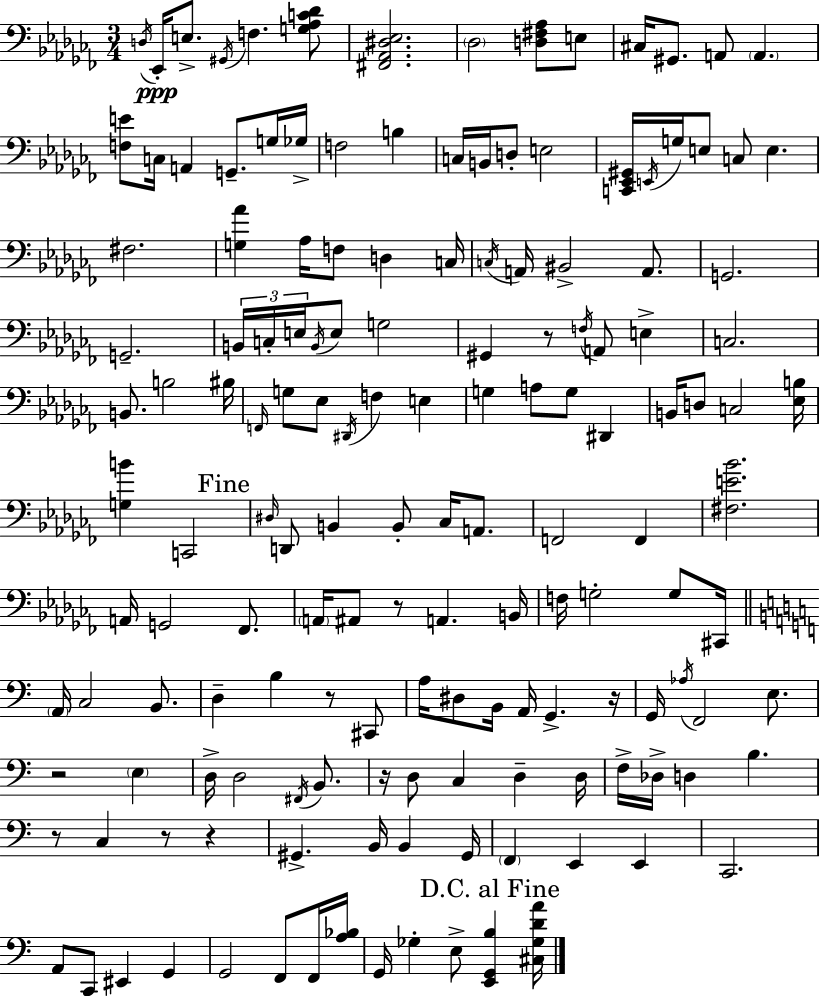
{
  \clef bass
  \numericTimeSignature
  \time 3/4
  \key aes \minor
  \acciaccatura { d16 }\ppp ees,16-. e8.-> \acciaccatura { gis,16 } f4. <g aes c' des'>8 | <fis, aes, dis ees>2. | \parenthesize des2 <d fis aes>8 e8 | cis16 gis,8. a,8 \parenthesize a,4. | \break <f e'>8 c16 a,4 g,8.-- g16 ges16-> | f2 b4 | c16 b,16 d8-. e2 | <c, ees, gis,>16 \acciaccatura { e,16 } g16 e8 c8 e4. | \break fis2. | <g aes'>4 aes16 f8 d4 c16 | \acciaccatura { c16 } a,16 bis,2-> a,8. | g,2. | \break g,2.-- | \tuplet 3/2 { b,16 c16-. e16 } \acciaccatura { b,16 } e8 g2 | gis,4 r8 \acciaccatura { f16 } a,8 e4-> | c2. | \break b,8. b2 bis16 | \grace { f,16 } g8 ees8 \acciaccatura { dis,16 } f4 e4 | g4 a8 g8 dis,4 | b,16 d8 c2 <ees b>16 | \break <g b'>4 c,2 | \once \override Score.RehearsalMark.break-visibility = #begin-of-line-invisible \once \override Score.RehearsalMark.self-alignment-X = #RIGHT \mark "Fine" \grace { dis16 } d,8 b,4 b,8-. ces16 a,8. | f,2 f,4 | <fis e' bes'>2. | \break a,16 g,2 fes,8. | \parenthesize a,16 ais,8 r8 a,4. b,16 | f16 g2-. g8 cis,16 | \bar "||" \break \key a \minor \parenthesize a,16 c2 b,8. | d4-- b4 r8 cis,8 | a16 dis8 b,16 a,16 g,4.-> r16 | g,16 \acciaccatura { aes16 } f,2 e8. | \break r2 \parenthesize e4 | d16-> d2 \acciaccatura { fis,16 } b,8. | r16 d8 c4 d4-- d16 | f16-> des16-> d4 b4. | \break r8 c4 r8 r4 | gis,4.-> b,16 b,4 gis,16 | \parenthesize f,4 e,4 e,4 | c,2. | \break a,8 c,8 eis,4 g,4 | g,2 f,8 f,16 <a bes>16 | g,16 ges4-. e8-> <e, g, b>4 <cis ges d' a'>16 | \once \override Score.RehearsalMark.break-visibility = #begin-of-line-invisible \once \override Score.RehearsalMark.self-alignment-X = #RIGHT \mark "D.C. al Fine" \bar "|."
}